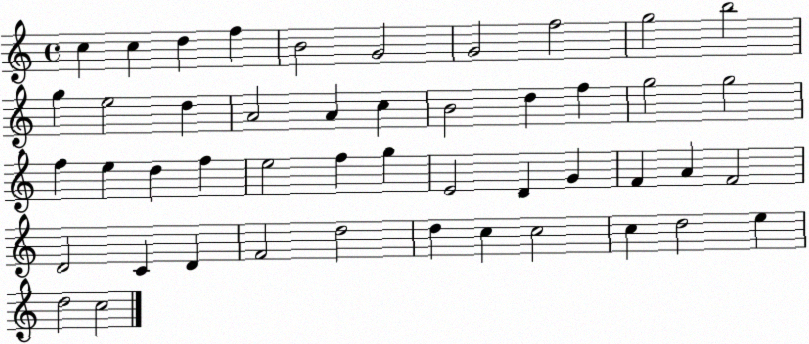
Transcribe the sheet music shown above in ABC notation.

X:1
T:
M:C
L:1/8
K:C
c2 c2 d2 f2 | B4 G4 | G4 f4 | g4 b4 |
g2 e4 d2 | A4 A2 c2 | B4 d2 f2 | g4 g4 |
f2 e2 d2 f2 | e4 f2 g2 | E4 D2 G2 | F2 A2 F4 |
D4 C2 D2 | F4 d4 | d2 c2 c4 | c2 d4 e2 |
d4 c4 |]